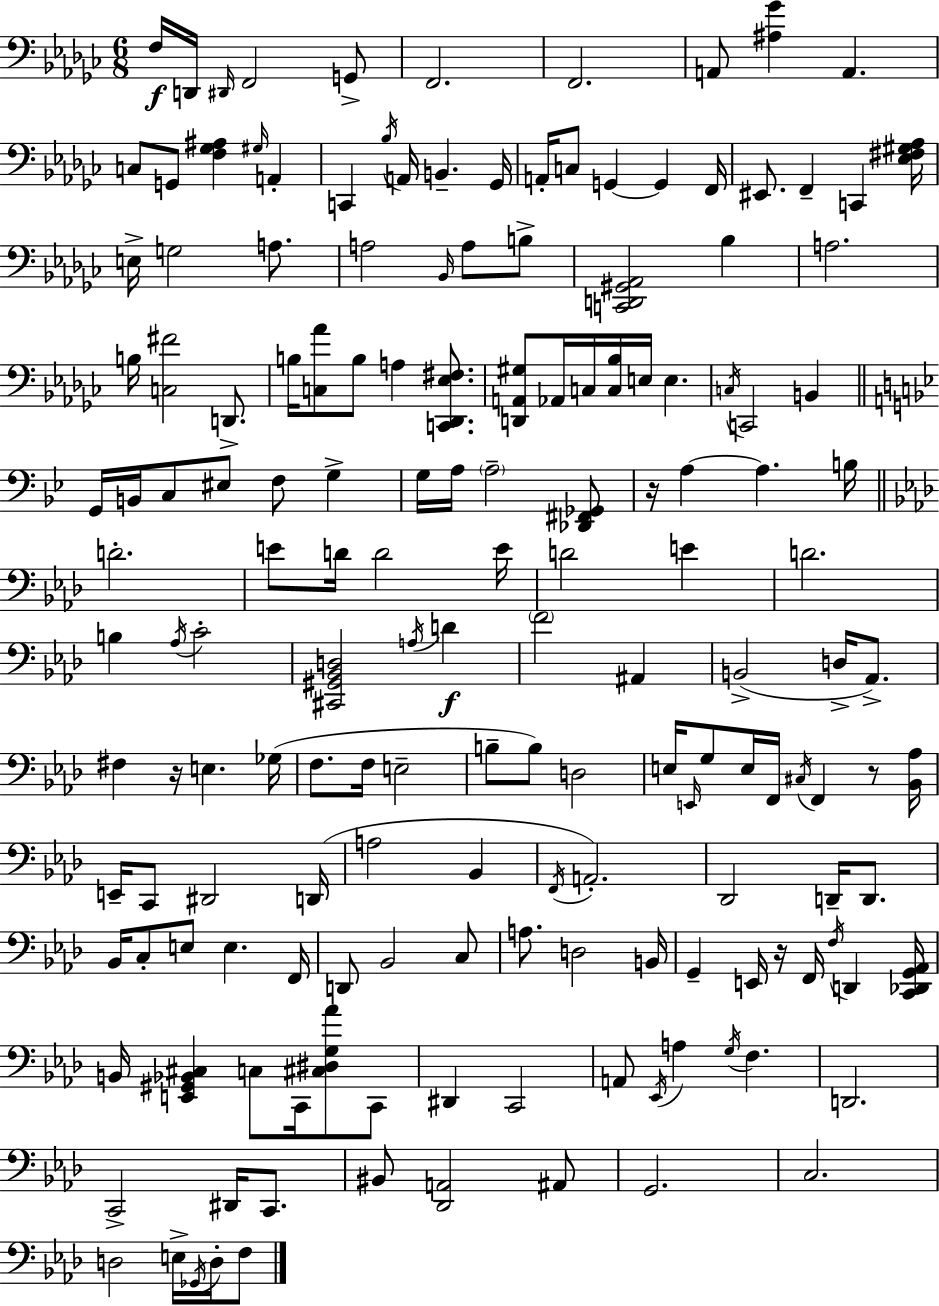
X:1
T:
M:6/8
L:1/8
K:Ebm clef=bass
!f!F,/2 =D,,/2 {^D,,/2} F,,4 !accent!=G,, | F,,6 | F,,6 | =A,, [^A,G]2 =A,,3 |
=C, =G,, [F,_G,^A,]2 {^G,/2} .=A,,2 | =C,,2 {/B,/2} =A,,/2 !tenuto!=B,,3 G,,/2 | .=A,,/2 =C, =G,,2- =G,,2 F,,/2 | ^E,,3/2 !tenuto!F,,2 =C,,2 [_E,^F,^G,A,]/2 |
!accent!=E,/2 =G,4 =A,3/2 | =A,4 {B,,/2} =A, !accent!=B, | [=C,,=D,,^G,,A,,]4 B,2 | =A,6 |
=B,/2 [=C,^F]4 !accent!=D,,3/2 | =B,/2 [=C,A] =B, =A,2 [=C,,D,,E,^F,]3/2 | [=D,,=A,,^G,] _A,,/2 =C,/2 [=C,B,]/2 =E,/2 =E,3 | {/=C,/2} =C,,4 =B,,2 ||
K:Gm clef=bass
G,,/2 =B,,/2 C, ^E, F, !accent!G,2 | G,/2 A,/2 !tenuto!A,4 [_D,,^F,,_G,,] | z/2 A,2- A,3 =B,/2 ||
K:Ab clef=bass
.=D6 | =E =D/2 =D4 =E/2 | =D4 =E2 | =D6 |
=B,2 {/A,/2} .C4 | [^C,,^G,,B,,=D,]4 {/=A,/2} !f!=D2 | F4 ^A,,2 | (!accent!=B,,4 !accent!=D,/2 !accent!A,,3/2) |
^F,2 z/2 =E,3 (_G,/2 | F,3/2 F,/2 !tenuto!=E,4 | !tenuto!=B, =B,) =D,4 | =E,/2 {=E,,/2} G, =E,/2 F,,/2 {/^C,/2} F,,2 z [B,,A,]/2 |
!tenuto!=E,,/2 C,, ^D,,4 (=D,,/2 | =A,4 B,,2 | {/F,,/2} .=A,,6) | D,,4 !tenuto!=D,,/2 =D,,3/2 |
B,,/2 .C, =E, =E,3 F,,/2 | =D,, B,,4 C, | =A,3/2 =D,4 =B,,/2 | !tenuto!G,,2 =E,,/2 z/2 F,,/2 {/F,/2} =D,,2 [C,,_D,,G,,A,,]/2 |
=B,,/2 [=E,,^G,,_B,,^C,]2 =C, =C,,/2 [^C,^D,=G,A] =C,, | ^D,,2 C,,4 | =A,, {/E,,/2} =A,2 {/G,/2} F,3 | =D,,6 |
!accent!C,,4 ^D,,/2 C,,3/2 | ^B,, [D,,=A,,]4 ^A,, | G,,6 | C,6 |
=D,4 !accent!=E,/2 {/_G,,/2} .=D,/2 F, |]